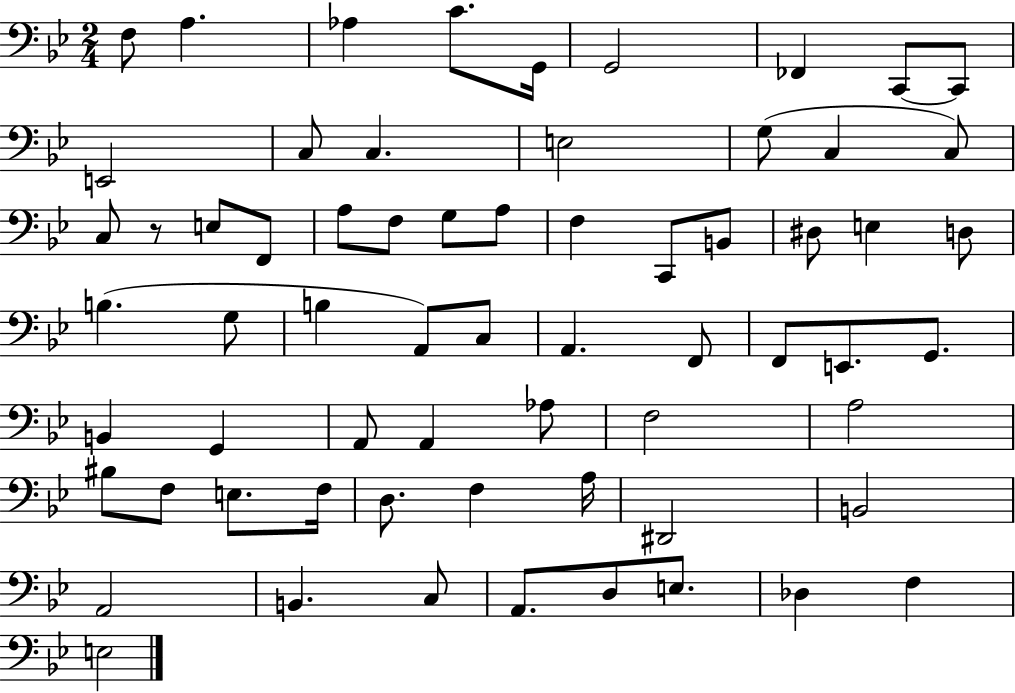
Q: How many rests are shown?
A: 1